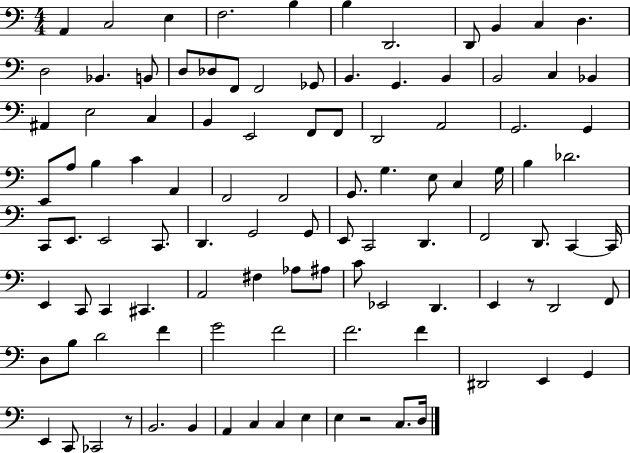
{
  \clef bass
  \numericTimeSignature
  \time 4/4
  \key c \major
  a,4 c2 e4 | f2. b4 | b4 d,2. | d,8 b,4 c4 d4. | \break d2 bes,4. b,8 | d8 des8 f,8 f,2 ges,8 | b,4. g,4. b,4 | b,2 c4 bes,4 | \break ais,4 e2 c4 | b,4 e,2 f,8 f,8 | d,2 a,2 | g,2. g,4 | \break e,8 a8 b4 c'4 a,4 | f,2 f,2 | g,8. g4. e8 c4 g16 | b4 des'2. | \break c,8 e,8. e,2 c,8. | d,4. g,2 g,8 | e,8 c,2 d,4. | f,2 d,8. c,4~ c,16 | \break e,4 c,8 c,4 cis,4. | a,2 fis4 aes8 ais8 | c'8 ees,2 d,4. | e,4 r8 d,2 f,8 | \break d8 b8 d'2 f'4 | g'2 f'2 | f'2. f'4 | dis,2 e,4 g,4 | \break e,4 c,8 ces,2 r8 | b,2. b,4 | a,4 c4 c4 e4 | e4 r2 c8. d16 | \break \bar "|."
}